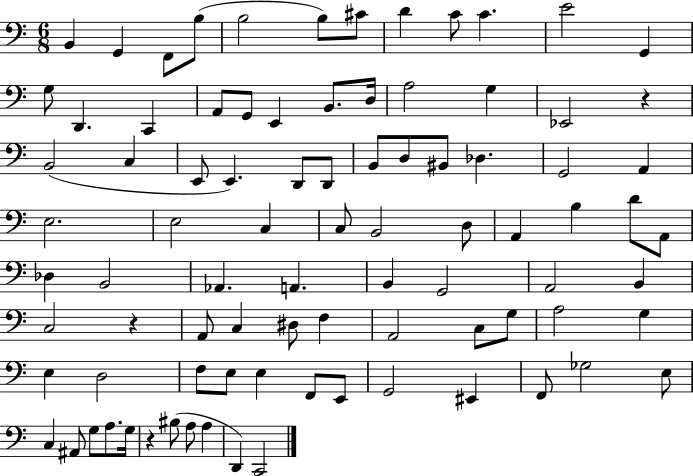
{
  \clef bass
  \numericTimeSignature
  \time 6/8
  \key c \major
  b,4 g,4 f,8 b8( | b2 b8) cis'8 | d'4 c'8 c'4. | e'2 g,4 | \break g8 d,4. c,4 | a,8 g,8 e,4 b,8. d16 | a2 g4 | ees,2 r4 | \break b,2( c4 | e,8 e,4.) d,8 d,8 | b,8 d8 bis,8 des4. | g,2 a,4 | \break e2. | e2 c4 | c8 b,2 d8 | a,4 b4 d'8 a,8 | \break des4 b,2 | aes,4. a,4. | b,4 g,2 | a,2 b,4 | \break c2 r4 | a,8 c4 dis8 f4 | a,2 c8 g8 | a2 g4 | \break e4 d2 | f8 e8 e4 f,8 e,8 | g,2 eis,4 | f,8 ges2 e8 | \break c4 ais,8 g8 a8. g16 | r4 bis8( a8 a4 | d,4) c,2 | \bar "|."
}